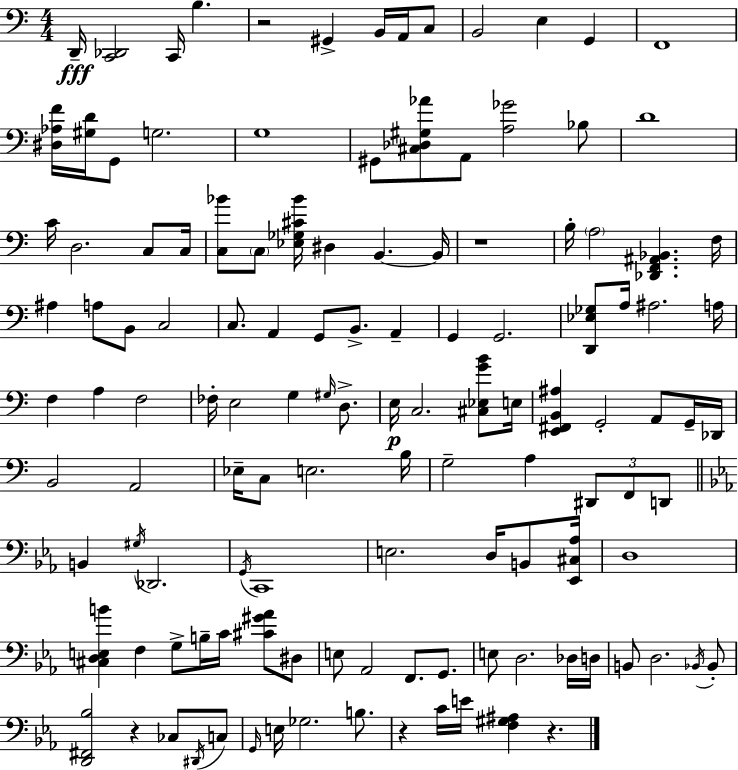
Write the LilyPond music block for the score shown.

{
  \clef bass
  \numericTimeSignature
  \time 4/4
  \key a \minor
  d,16--\fff <c, des,>2 c,16 b4. | r2 gis,4-> b,16 a,16 c8 | b,2 e4 g,4 | f,1 | \break <dis aes f'>16 <gis d'>16 g,8 g2. | g1 | gis,8 <cis des gis aes'>8 a,8 <a ges'>2 bes8 | d'1 | \break c'16 d2. c8 c16 | <c bes'>8 \parenthesize c8 <ees ges cis' bes'>16 dis4 b,4.~ b,16 | r1 | b16-. \parenthesize a2 <des, f, ais, bes,>4. f16 | \break ais4 a8 b,8 c2 | c8. a,4 g,8 b,8.-> a,4-- | g,4 g,2. | <d, ees ges>8 a16 ais2. a16 | \break f4 a4 f2 | fes16-. e2 g4 \grace { gis16 } d8.-> | e16\p c2. <cis ees g' b'>8 e16 | <e, fis, b, ais>4 g,2-. a,8 g,16-- des,16 | \break b,2 a,2 | ees16-- c8 e2. b16 | g2-- a4 \tuplet 3/2 { dis,8 f,8 d,8 } | \bar "||" \break \key ees \major b,4 \acciaccatura { gis16 } des,2. | \acciaccatura { g,16 } c,1 | e2. d16 b,8 <ees, cis aes>16 | d1 | \break <cis d e b'>4 f4 g8-> b16-- c'16 <cis' gis' aes'>8 dis8 | e8 aes,2 f,8. g,8. | e8 d2. des16 d16 | b,8 d2. \acciaccatura { bes,16 } bes,8-. | \break <d, fis, bes>2 r4 ces8 \acciaccatura { dis,16 } c8 | \grace { g,16 } e16 ges2. b8. | r4 c'16 e'16 <f gis ais>4 r4. | \bar "|."
}